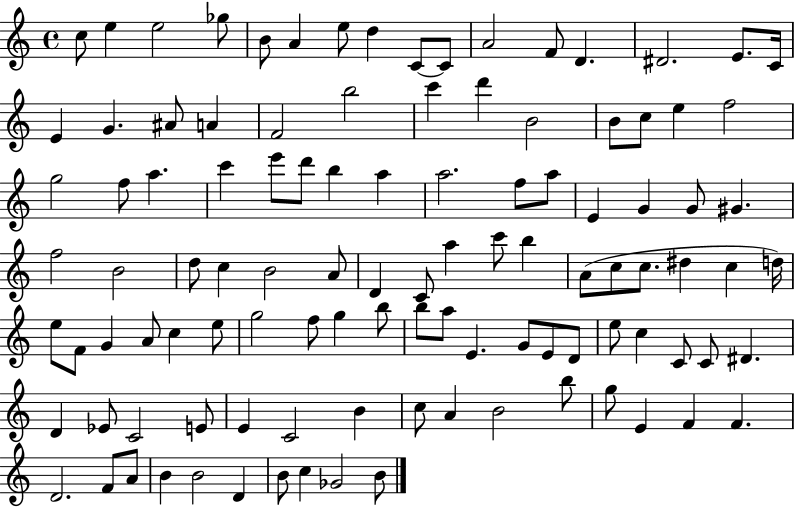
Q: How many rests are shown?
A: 0